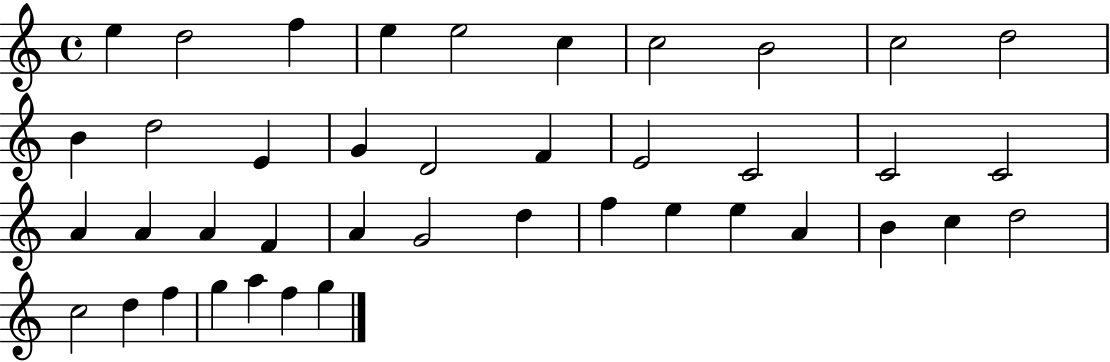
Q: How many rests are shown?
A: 0